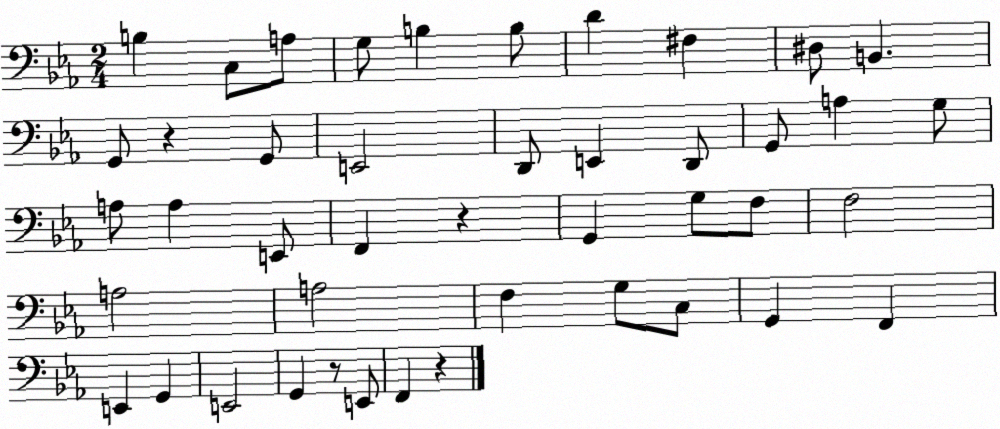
X:1
T:
M:2/4
L:1/8
K:Eb clef=bass
=B,2 C, =A, | G, =B,2 =B, | D2 ^F,2 | ^D, =B,,3 |
G,, z2 G,, | =E,,4 | D,, =E,,2 D,, | G,, =A,2 G, |
=A, =A,2 =E,, | F,,2 z2 | G,,2 G, F, | F,4 |
=A,4 | =A,4 | F,2 G, C, | G,,2 F,,2 |
=E,,2 G,,2 | =E,,4 | G,,2 z =E,, | F,,2 z2 |]